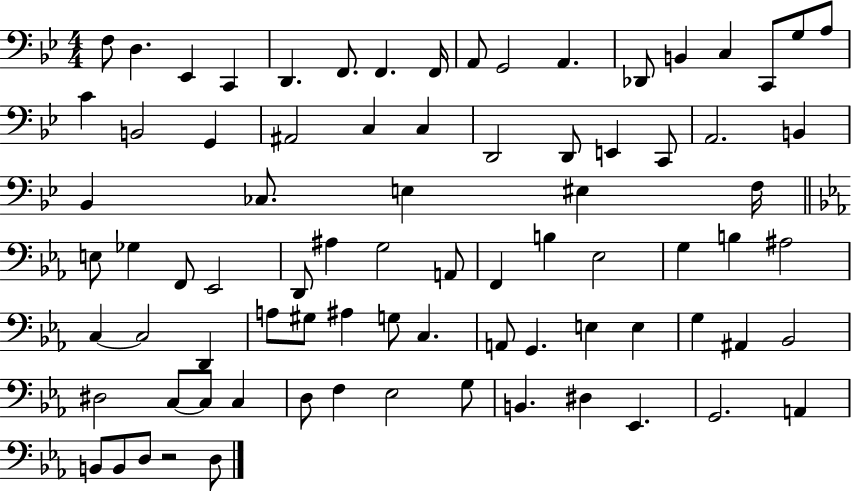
X:1
T:
M:4/4
L:1/8
K:Bb clef=bass
F, D,3 E,,2 C,,2 | D,,3 F,,3/2 F,,3 F,,/2 | A,, G,,4 A,,3 | _D,, =B,,2 C,2 C,, G, A, |
C2 =B,,4 G,,2 | ^A,,4 C,2 C,2 | D,,4 D,, =E,,2 C,, | A,,6 =B,,2 |
B,,2 _C,3/2 =E,2 ^E,2 F,/2 ||
K:Eb clef=bass
=E, _G,2 F,, _E,,4 | D,, ^A,2 G,4 =A,, | F,,2 =B,2 E,4 | G,2 =B,2 ^A,4 |
C,2- C,4 D,,2 | =A, ^G, ^A,2 =G, C,3 | =A,, G,,3 =E,2 =E,2 | G,2 ^A,,2 B,,4 |
^D,4 C,- C, C,2 | D, F,2 E,4 G, | =B,,3 ^D,2 E,,3 | G,,6 =A,,2 |
=B,, =B,, D, z4 D, |]